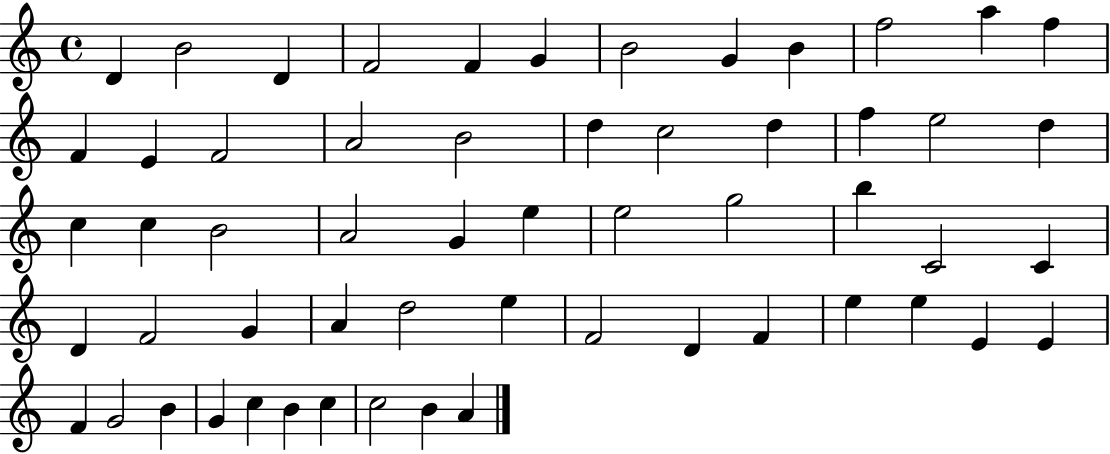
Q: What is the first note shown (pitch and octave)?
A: D4